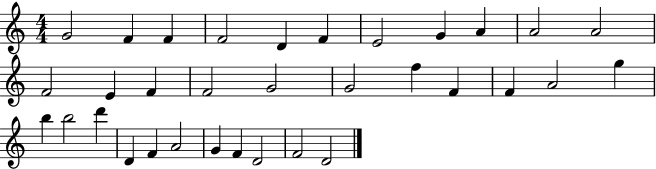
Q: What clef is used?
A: treble